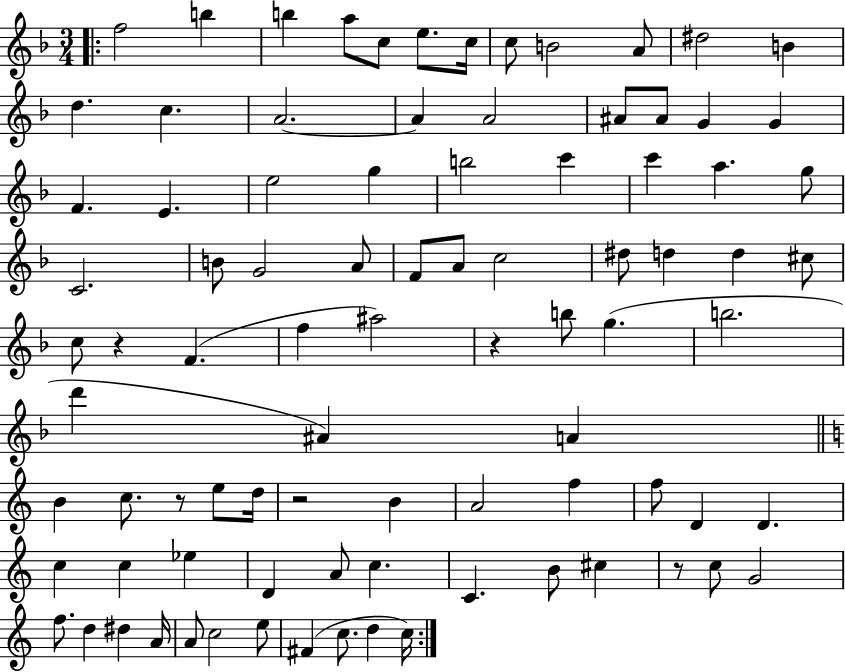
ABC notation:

X:1
T:
M:3/4
L:1/8
K:F
|: f4 =b2 | =b2 a c e3/2 c/2 | c =B4 A | ^d4 =B2 |
d3 c3 | A6- | A2 A4 | ^A ^A G2 G2 |
F3 E3 | e4 g2 | =b4 c'2 | c'2 a3 g |
C6 | =B G4 A | F A c4 | ^d =d2 =d2 ^c |
c z2 (F3 | f2 ^a4) | z2 =b (g3 | =b6 |
d'2 ^A2) =A2 ||
K:C
B2 c3/2 z e d/2 | z4 B2 | A4 f2 | f D2 D3 |
c2 c2 _e2 | D2 A c3 | C3 B ^c2 | z c G4 |
f3/2 d2 ^d2 A/2 | A c4 e | (^F2 c3/2 d2 c/2) :|